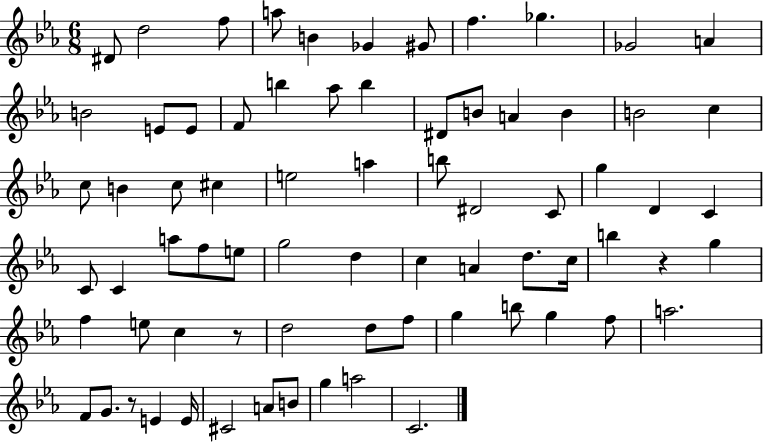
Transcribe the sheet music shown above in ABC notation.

X:1
T:
M:6/8
L:1/8
K:Eb
^D =d4 f | =a =B2 _G2 ^G | f3 _g3 | _G4 =A2 |
=B4 =E =E | F =b2 a =b2 | ^D =B =A2 =B2 | =B4 c2 |
c =B2 c ^c2 | =e4 =a2 | =b ^D4 C | g2 D2 C2 |
C C2 =a f =e | g4 d2 | c2 =A2 d3/2 c/2 | =b2 z2 g2 |
f2 =e c2 z | d4 d f | g2 =b g2 f | =a6 |
F G3/2 z =E2 =E/2 | ^C4 =A =B | g2 =a4 | C6 |]